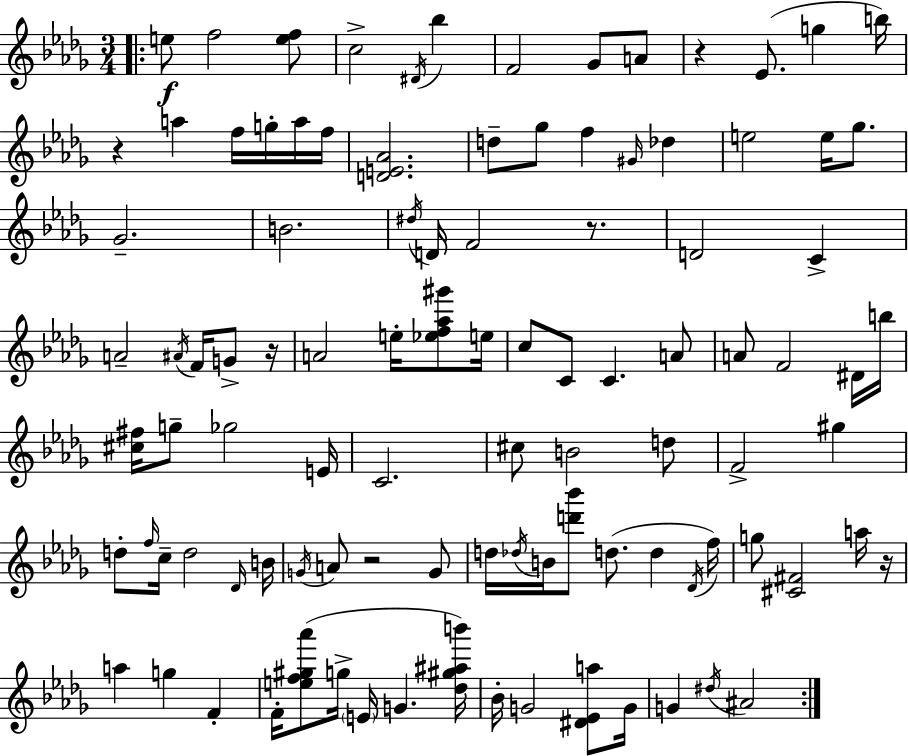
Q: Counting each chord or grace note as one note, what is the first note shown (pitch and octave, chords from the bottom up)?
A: E5